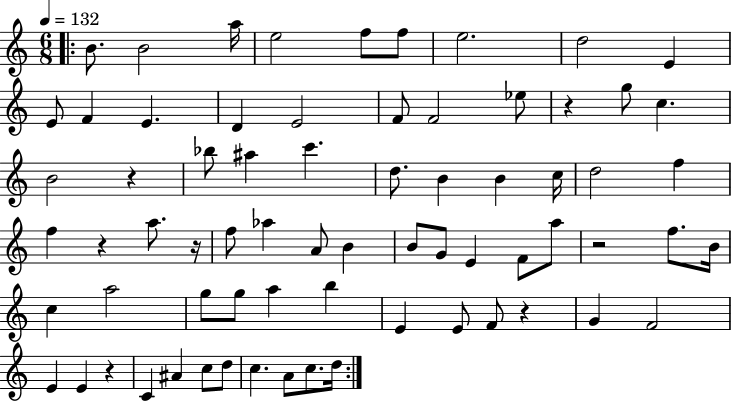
X:1
T:
M:6/8
L:1/8
Q:1/4=132
K:C
|: B3/2 B4 a/2 | e4 f f | e6 | d4 E2 |
E F2 E3 | D2 E4 | F F4 _e | z2 g c3 |
B4 z2 | _b ^a2 c'3 | d3/2 B2 B2 c/2 | d4 f2 |
f2 z2 a3/2 z/2 | f _a2 =A B2 | B G E2 F a | z4 f3/2 B/2 |
c2 a4 | g g a2 b2 | E2 E F z2 | G2 F4 |
E2 E2 z2 | C2 ^A2 c d | c3 A c3/2 d/2 :|